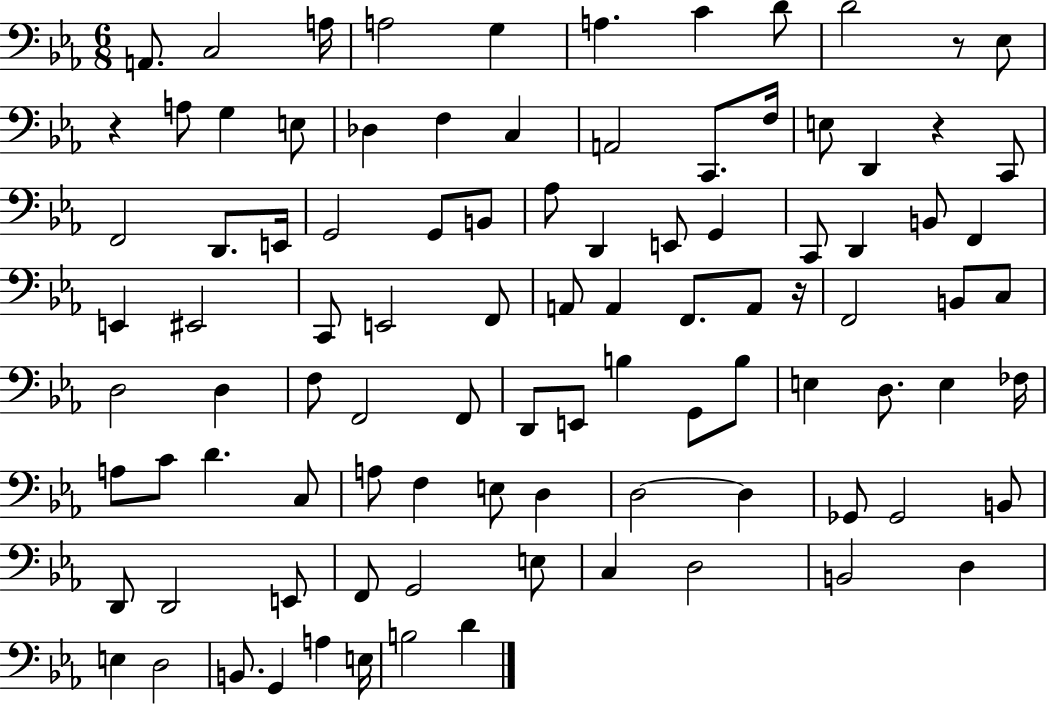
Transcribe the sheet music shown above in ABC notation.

X:1
T:
M:6/8
L:1/8
K:Eb clef=bass
=A,,3/2 C,4 =A,/2 | =A,4 G,2 | =A,3 C2 D | D4 z E, |
z2 =A, G,2 =E, | _D,2 F,2 C,2 | =A,,4 C,,3/2 F,/2 | =E, D,,2 z2 C,, |
F,,4 D,,3/2 =E,,/2 | G,,4 G,, =B,, | A, D,,2 =E,, G,,2 | C,, D,,2 =B,, F,,2 |
=E,,2 ^E,,4 | C,, =E,,4 F,, | =A,, =A,,2 F,,3/2 =A,, z/2 | F,,4 =B,, C, |
D,4 D,2 | F, F,,4 F,, | D,, =E,, =B,2 G,, =B, | =E,2 D,3/2 =E,2 _F,/2 |
=A, C D3 C, | =A, F,2 =E, D,2 | D,4- D,2 | _G,, _G,,4 =B,, |
D,, D,,4 =E,, | F,, G,,4 =E, | C,2 D,4 | =B,,4 D,2 |
=E,2 D,4 | =B,,3/2 G,,2 =A,2 =E,/2 | =B,4 D2 |]